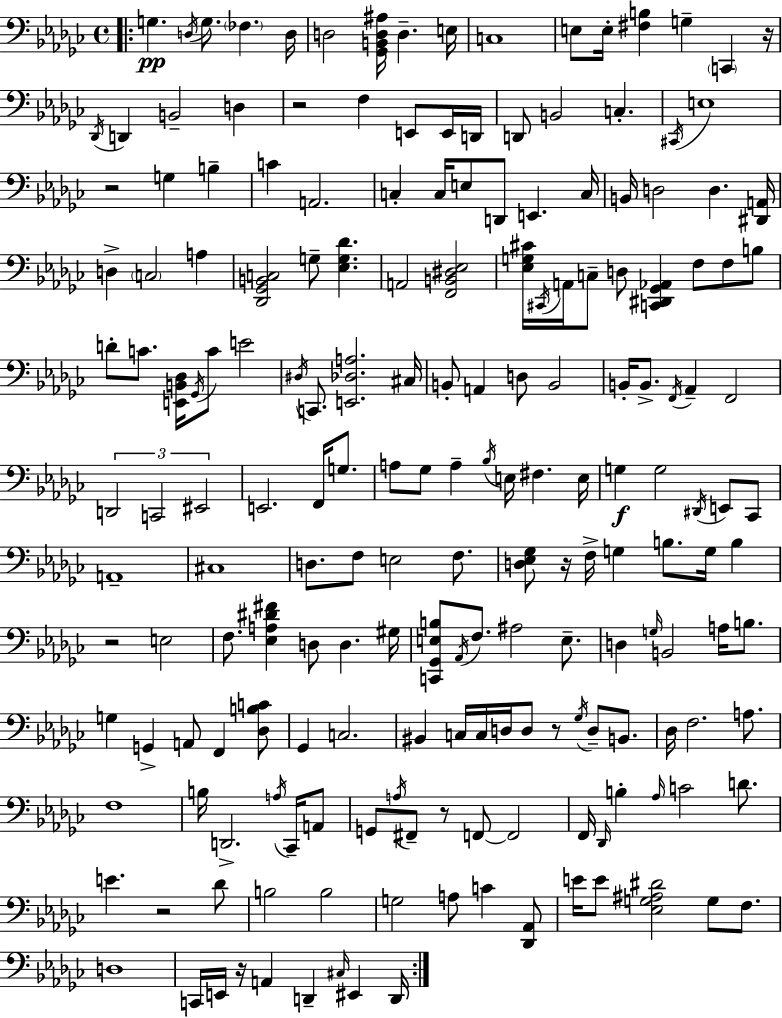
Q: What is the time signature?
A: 4/4